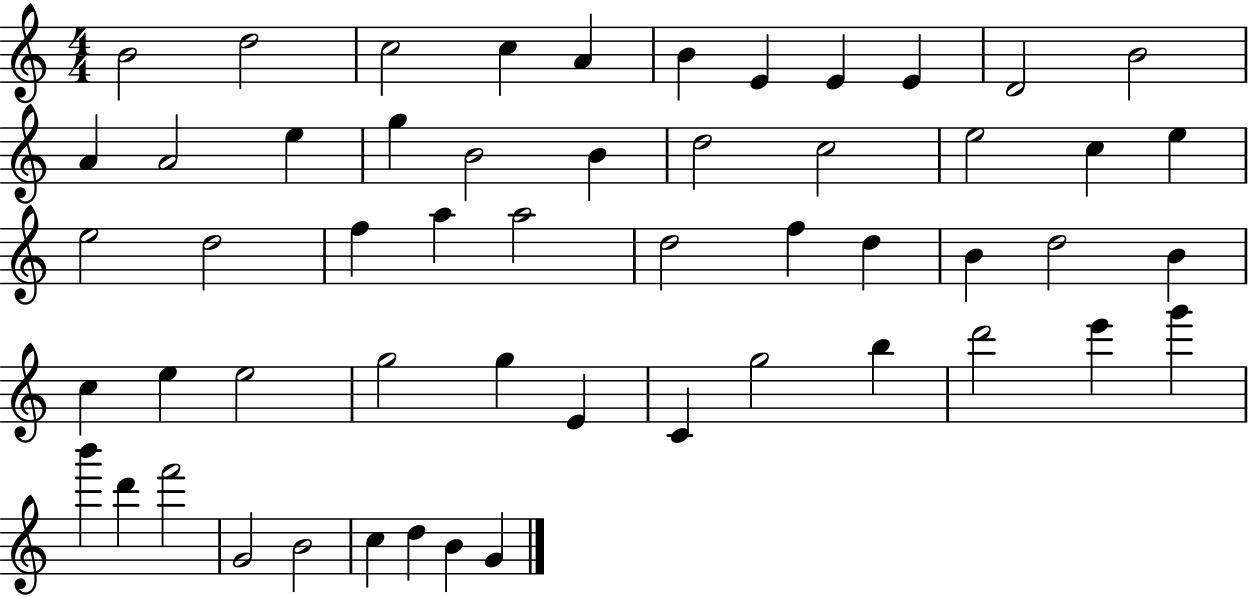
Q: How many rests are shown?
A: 0